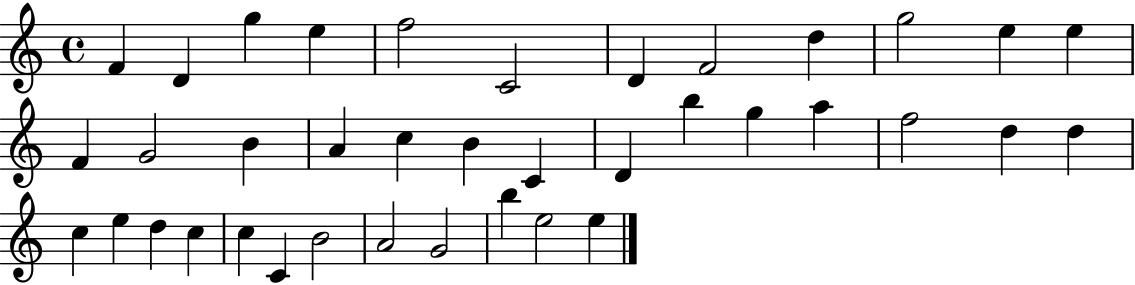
{
  \clef treble
  \time 4/4
  \defaultTimeSignature
  \key c \major
  f'4 d'4 g''4 e''4 | f''2 c'2 | d'4 f'2 d''4 | g''2 e''4 e''4 | \break f'4 g'2 b'4 | a'4 c''4 b'4 c'4 | d'4 b''4 g''4 a''4 | f''2 d''4 d''4 | \break c''4 e''4 d''4 c''4 | c''4 c'4 b'2 | a'2 g'2 | b''4 e''2 e''4 | \break \bar "|."
}